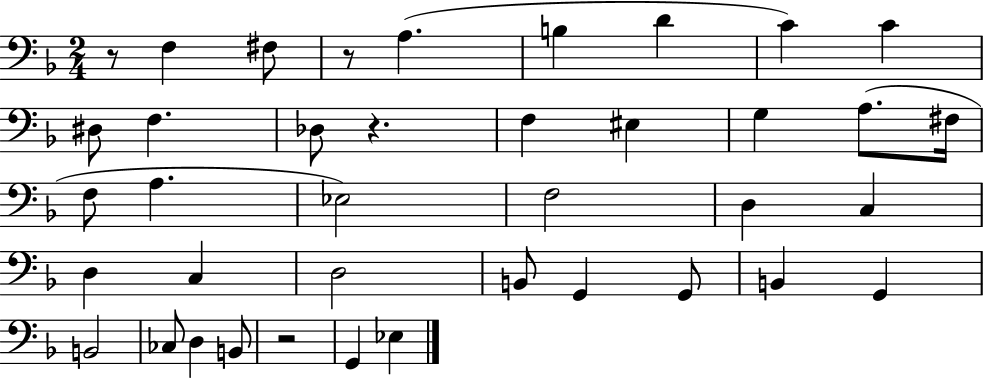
{
  \clef bass
  \numericTimeSignature
  \time 2/4
  \key f \major
  r8 f4 fis8 | r8 a4.( | b4 d'4 | c'4) c'4 | \break dis8 f4. | des8 r4. | f4 eis4 | g4 a8.( fis16 | \break f8 a4. | ees2) | f2 | d4 c4 | \break d4 c4 | d2 | b,8 g,4 g,8 | b,4 g,4 | \break b,2 | ces8 d4 b,8 | r2 | g,4 ees4 | \break \bar "|."
}